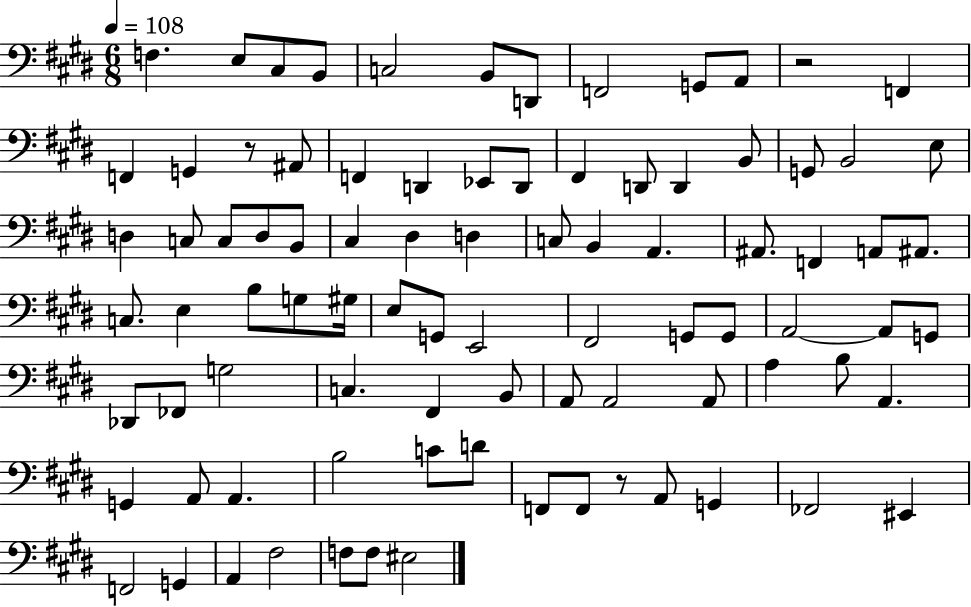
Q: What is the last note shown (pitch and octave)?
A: E#3